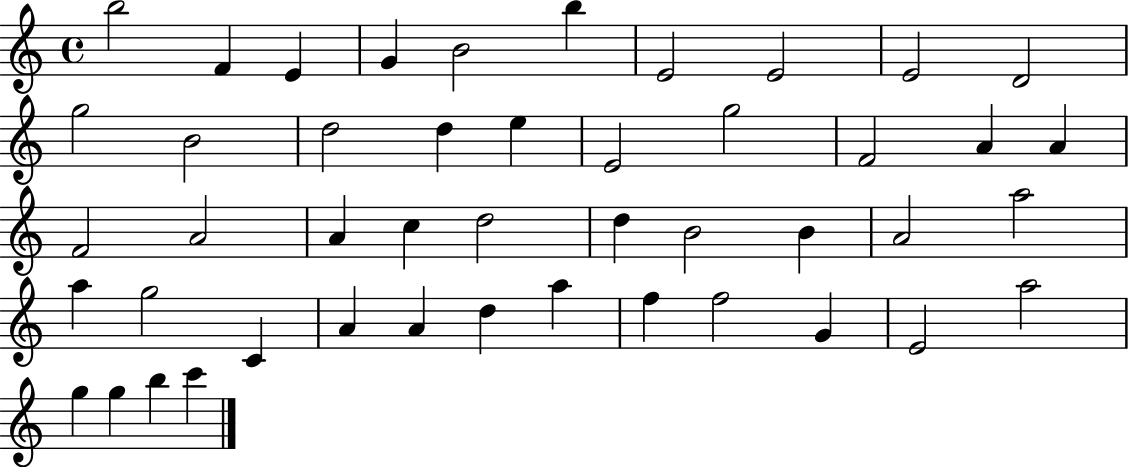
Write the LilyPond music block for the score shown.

{
  \clef treble
  \time 4/4
  \defaultTimeSignature
  \key c \major
  b''2 f'4 e'4 | g'4 b'2 b''4 | e'2 e'2 | e'2 d'2 | \break g''2 b'2 | d''2 d''4 e''4 | e'2 g''2 | f'2 a'4 a'4 | \break f'2 a'2 | a'4 c''4 d''2 | d''4 b'2 b'4 | a'2 a''2 | \break a''4 g''2 c'4 | a'4 a'4 d''4 a''4 | f''4 f''2 g'4 | e'2 a''2 | \break g''4 g''4 b''4 c'''4 | \bar "|."
}